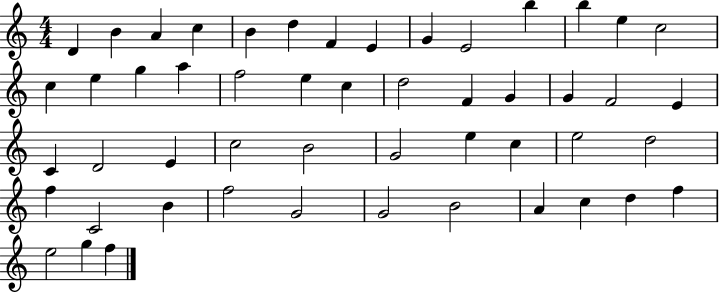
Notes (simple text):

D4/q B4/q A4/q C5/q B4/q D5/q F4/q E4/q G4/q E4/h B5/q B5/q E5/q C5/h C5/q E5/q G5/q A5/q F5/h E5/q C5/q D5/h F4/q G4/q G4/q F4/h E4/q C4/q D4/h E4/q C5/h B4/h G4/h E5/q C5/q E5/h D5/h F5/q C4/h B4/q F5/h G4/h G4/h B4/h A4/q C5/q D5/q F5/q E5/h G5/q F5/q